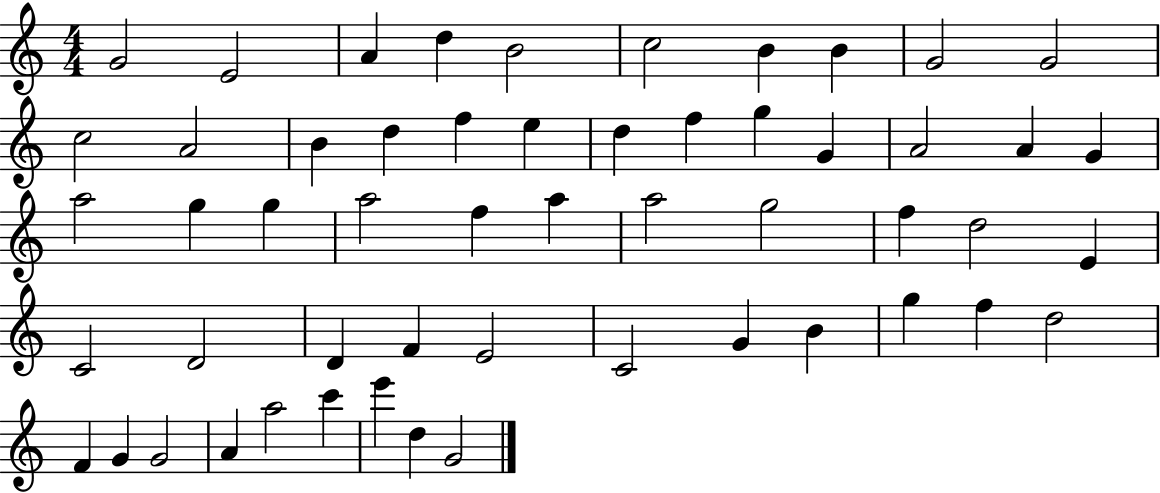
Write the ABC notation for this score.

X:1
T:
M:4/4
L:1/8
K:C
G4 E4 | A2 d2 B4 | c4 B2 B2 | G4 G4 |
c4 A4 | B2 d2 f2 e2 | d2 f2 g2 G2 | A4 A2 G2 |
a4 g2 g2 | a4 f2 a2 | a4 g4 | f2 d4 E2 |
C4 D4 | D2 F2 E4 | C4 G2 B2 | g2 f2 d4 |
F2 G2 G4 | A2 a4 c'2 | e'2 d2 G4 |]